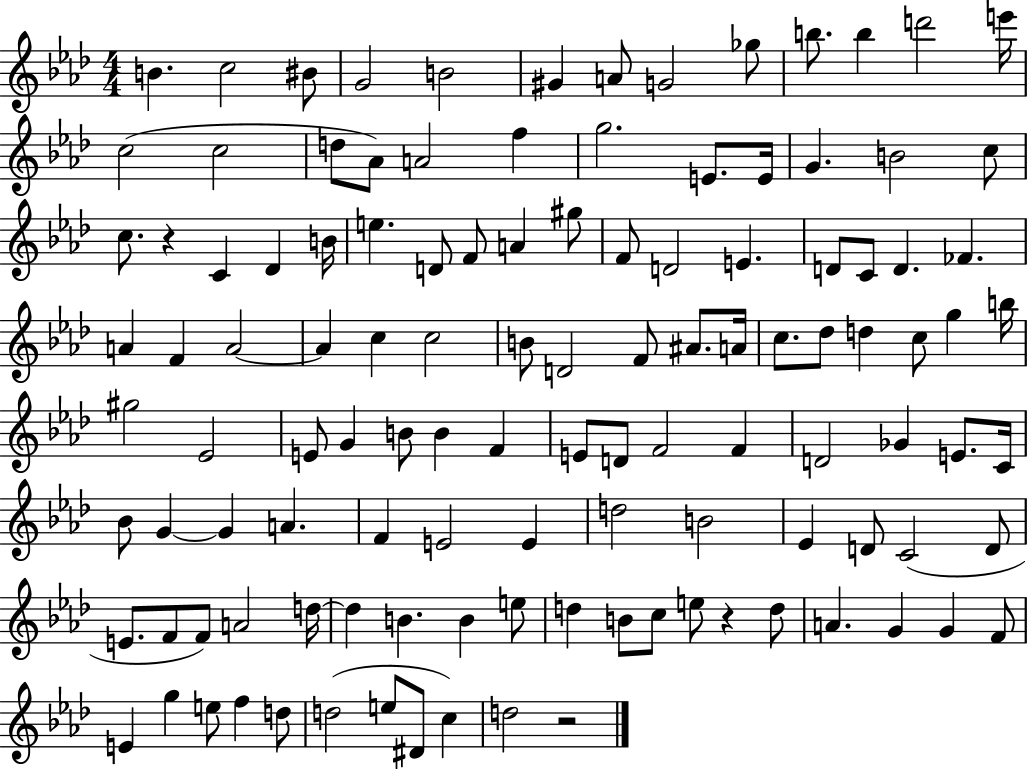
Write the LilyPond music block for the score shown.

{
  \clef treble
  \numericTimeSignature
  \time 4/4
  \key aes \major
  b'4. c''2 bis'8 | g'2 b'2 | gis'4 a'8 g'2 ges''8 | b''8. b''4 d'''2 e'''16 | \break c''2( c''2 | d''8 aes'8) a'2 f''4 | g''2. e'8. e'16 | g'4. b'2 c''8 | \break c''8. r4 c'4 des'4 b'16 | e''4. d'8 f'8 a'4 gis''8 | f'8 d'2 e'4. | d'8 c'8 d'4. fes'4. | \break a'4 f'4 a'2~ | a'4 c''4 c''2 | b'8 d'2 f'8 ais'8. a'16 | c''8. des''8 d''4 c''8 g''4 b''16 | \break gis''2 ees'2 | e'8 g'4 b'8 b'4 f'4 | e'8 d'8 f'2 f'4 | d'2 ges'4 e'8. c'16 | \break bes'8 g'4~ g'4 a'4. | f'4 e'2 e'4 | d''2 b'2 | ees'4 d'8 c'2( d'8 | \break e'8. f'8 f'8) a'2 d''16~ | d''4 b'4. b'4 e''8 | d''4 b'8 c''8 e''8 r4 d''8 | a'4. g'4 g'4 f'8 | \break e'4 g''4 e''8 f''4 d''8 | d''2( e''8 dis'8 c''4) | d''2 r2 | \bar "|."
}